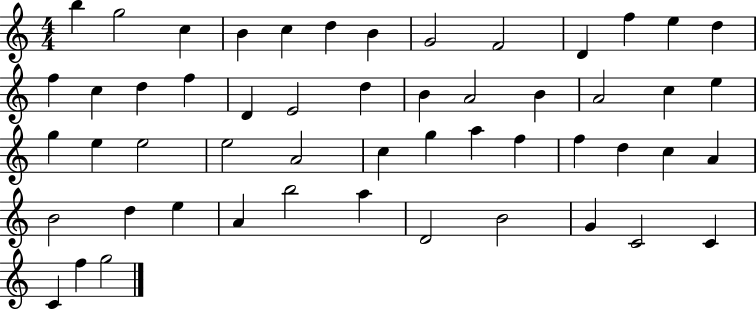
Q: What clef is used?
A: treble